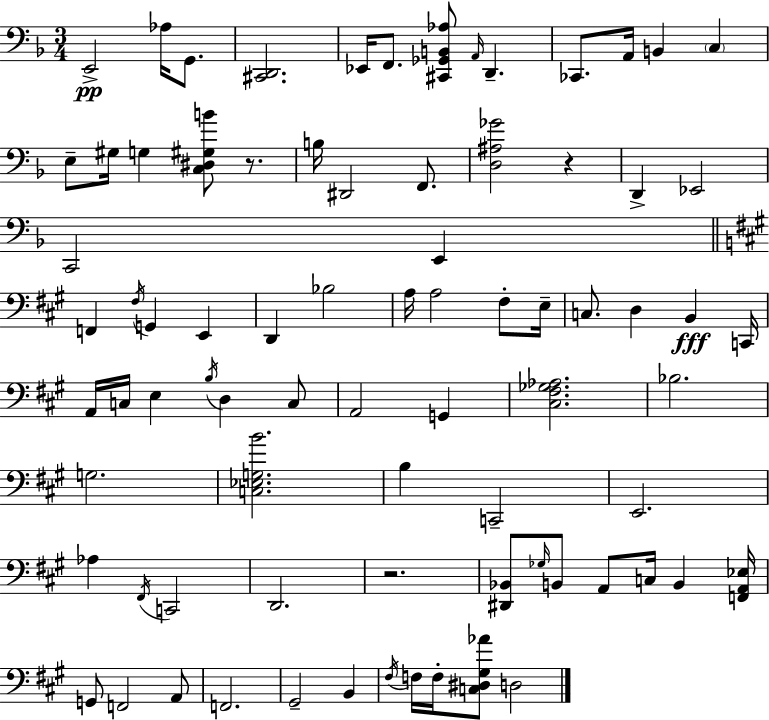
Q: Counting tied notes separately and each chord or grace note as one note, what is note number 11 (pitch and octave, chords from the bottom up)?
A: A2